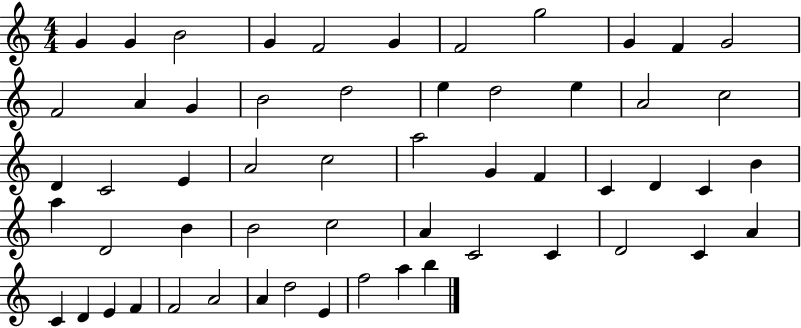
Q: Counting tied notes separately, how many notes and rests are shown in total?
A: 56